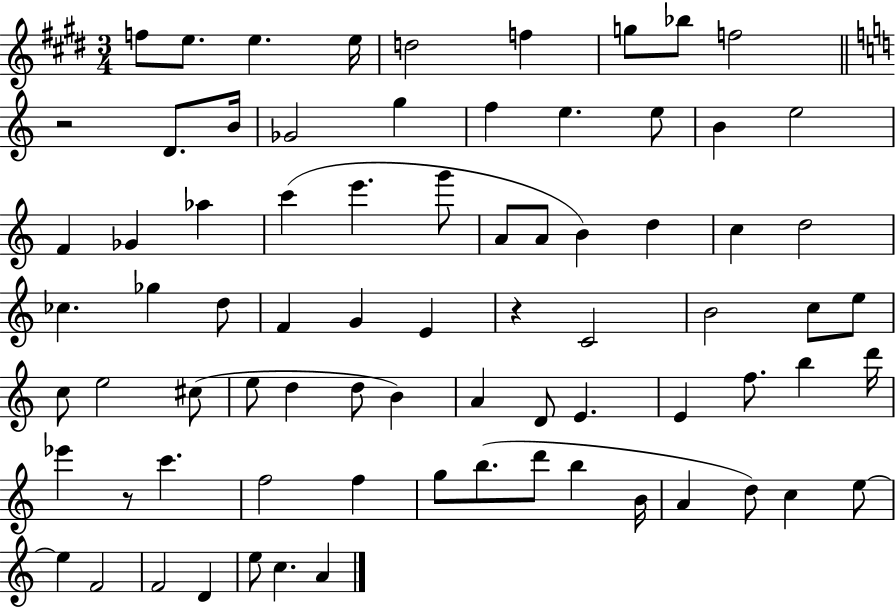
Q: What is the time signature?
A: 3/4